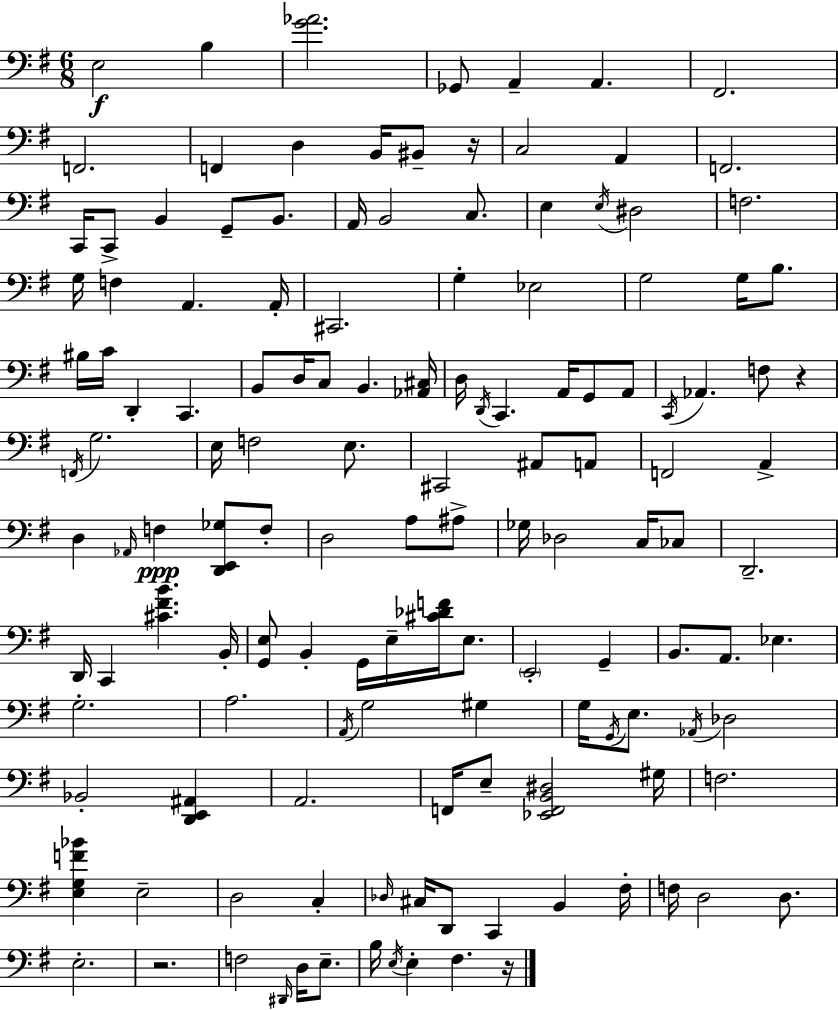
X:1
T:
M:6/8
L:1/8
K:Em clef=bass
!f!E,4 B,2 | [G_A]6 | _G,, !tenuto!A,,2 A,,3 | F,,6 |
=F,,6 | =F,,2 D,2 B,,/2 !tenuto!^B,, z/2 | C,4 A,,2 | =F,,6 |
C,,/2 !accent!C,, B,,2 !tenuto!G,, B,,3/2 | A,,/2 B,,4 C,3/2 | E,2 {/E,/2} ^D,4 | =F,6 |
G,/2 =F,2 A,,3 .A,,/2 | ^C,,6 | .G,2 _E,4 | G,4 G,/2 B,3/2 |
^B,/2 C/2 .D,,2 C,,3 | B,, D,/2 C, B,,3 [_A,,^C,]/2 | D,/2 {/D,,/2} C,,3 A,,/2 G,, A,, | {/C,,/2} _A,,3 =F, z2 |
{/=F,,/2} G,6 | E,/2 =F,4 E,3/2 | ^C,,4 ^A,, =A,, | =F,,4 !accent!A,,2 |
D,2 {_A,,/2} !ppp!=F,2 [D,,E,,_G,] .=F, | D,4 A, !accent!^A, | _G,/2 _D,4 C,/2 _C, | !tenuto!D,,6 |
D,,/2 C,,2 [^CFB]3 .B,,/2 | [G,,E,] .B,,2 G,,/2 !tenuto!E,/2 [^C_D=F]/2 E,3/2 | .E,,4 !tenuto!G,,2 | B,,3/2 A,,3/2 _E,3 |
.G,6 | A,6 | {/A,,/2} G,4 ^G,2 | G,/2 {/G,,/2} E,3/2 {/_A,,/2} _D,4 |
._B,,4 [D,,E,,^A,,]2 | A,,6 | =F,,/2 !tenuto!E, [_E,,=F,,B,,^D,]4 ^G,/2 | =F,6 |
[E,G,=F_B]2 !tenuto!E,4 | D,4 .C,2 | {_D,/2} ^C,/2 =D,, =C,,2 B,,2 .F,/2 | =F,/2 D,4 D,3/2 |
.E,6 | z6 | =F,4 {^D,,/2} =D,/2 !tenuto!E,3/2 | B,/2 {/E,/2} .E,2 F,3 z/2 |]